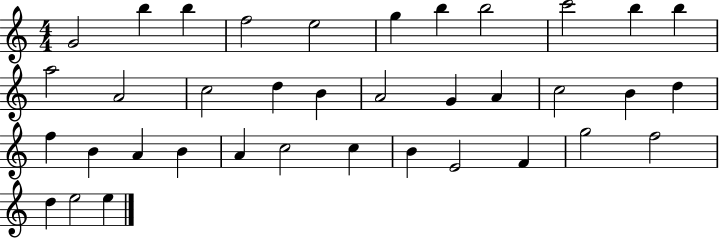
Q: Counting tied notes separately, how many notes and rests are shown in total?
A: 37